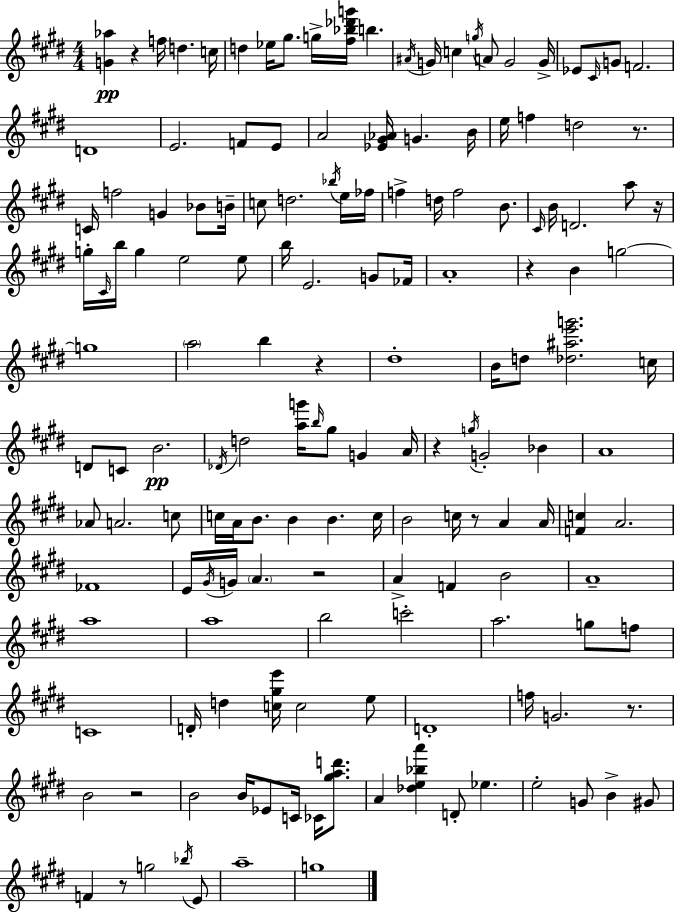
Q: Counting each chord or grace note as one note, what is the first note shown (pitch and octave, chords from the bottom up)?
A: [G4,Ab5]